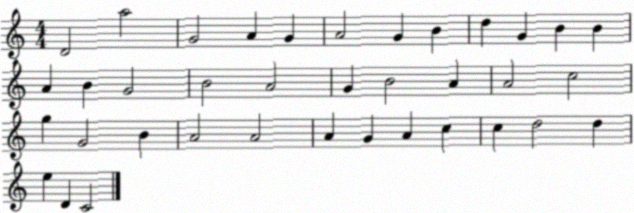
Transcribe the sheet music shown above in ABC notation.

X:1
T:
M:4/4
L:1/8
K:C
D4 a4 | G4 A2 G2 | A4 G2 B2 | d2 G2 B2 B2 |
A2 B2 G4 | B4 A4 | G2 B4 A2 | A4 c4 |
g2 G4 B2 | A4 A4 | A2 G2 A2 c2 | c2 d4 d2 |
e2 D2 C4 |]